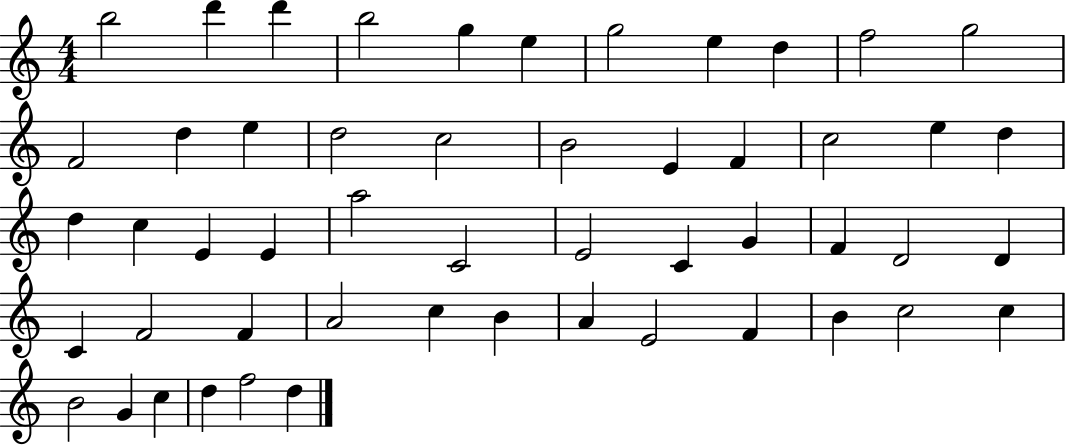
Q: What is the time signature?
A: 4/4